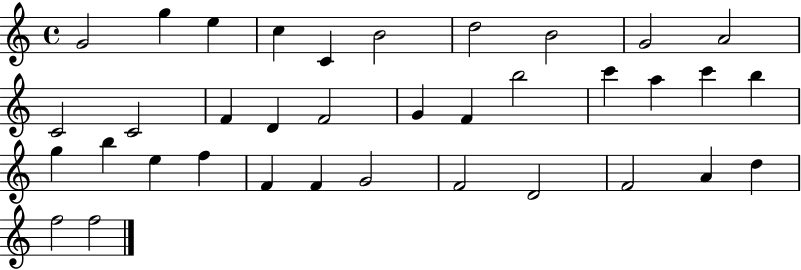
X:1
T:
M:C
L:1/8
K:C
G4 g2 e2 | c2 C2 B4 | d4 B4 | G4 A4 |
C4 C4 | F2 D2 F4 | G2 F2 b4 | c'2 a2 c'2 b2 |
g2 b2 e2 f2 | F2 F2 G4 | F4 D4 | F4 A2 d2 |
f4 f4 |]